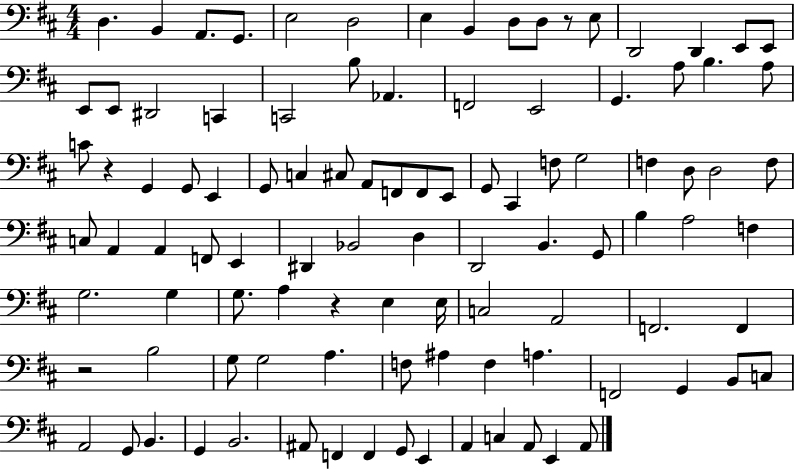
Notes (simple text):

D3/q. B2/q A2/e. G2/e. E3/h D3/h E3/q B2/q D3/e D3/e R/e E3/e D2/h D2/q E2/e E2/e E2/e E2/e D#2/h C2/q C2/h B3/e Ab2/q. F2/h E2/h G2/q. A3/e B3/q. A3/e C4/e R/q G2/q G2/e E2/q G2/e C3/q C#3/e A2/e F2/e F2/e E2/e G2/e C#2/q F3/e G3/h F3/q D3/e D3/h F3/e C3/e A2/q A2/q F2/e E2/q D#2/q Bb2/h D3/q D2/h B2/q. G2/e B3/q A3/h F3/q G3/h. G3/q G3/e. A3/q R/q E3/q E3/s C3/h A2/h F2/h. F2/q R/h B3/h G3/e G3/h A3/q. F3/e A#3/q F3/q A3/q. F2/h G2/q B2/e C3/e A2/h G2/e B2/q. G2/q B2/h. A#2/e F2/q F2/q G2/e E2/q A2/q C3/q A2/e E2/q A2/e